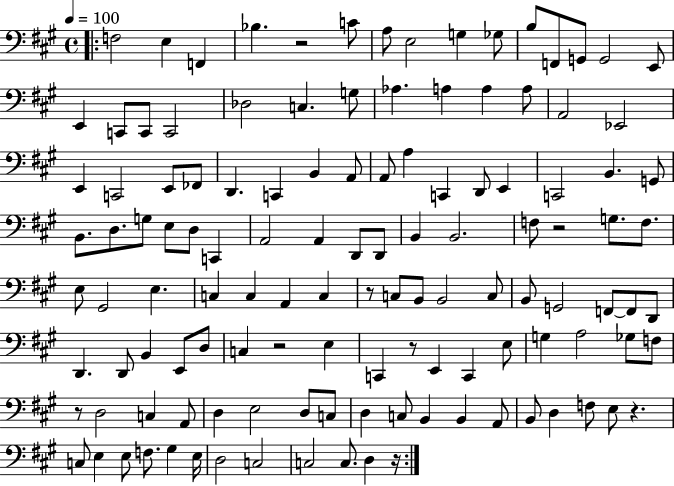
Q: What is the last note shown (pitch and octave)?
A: D3